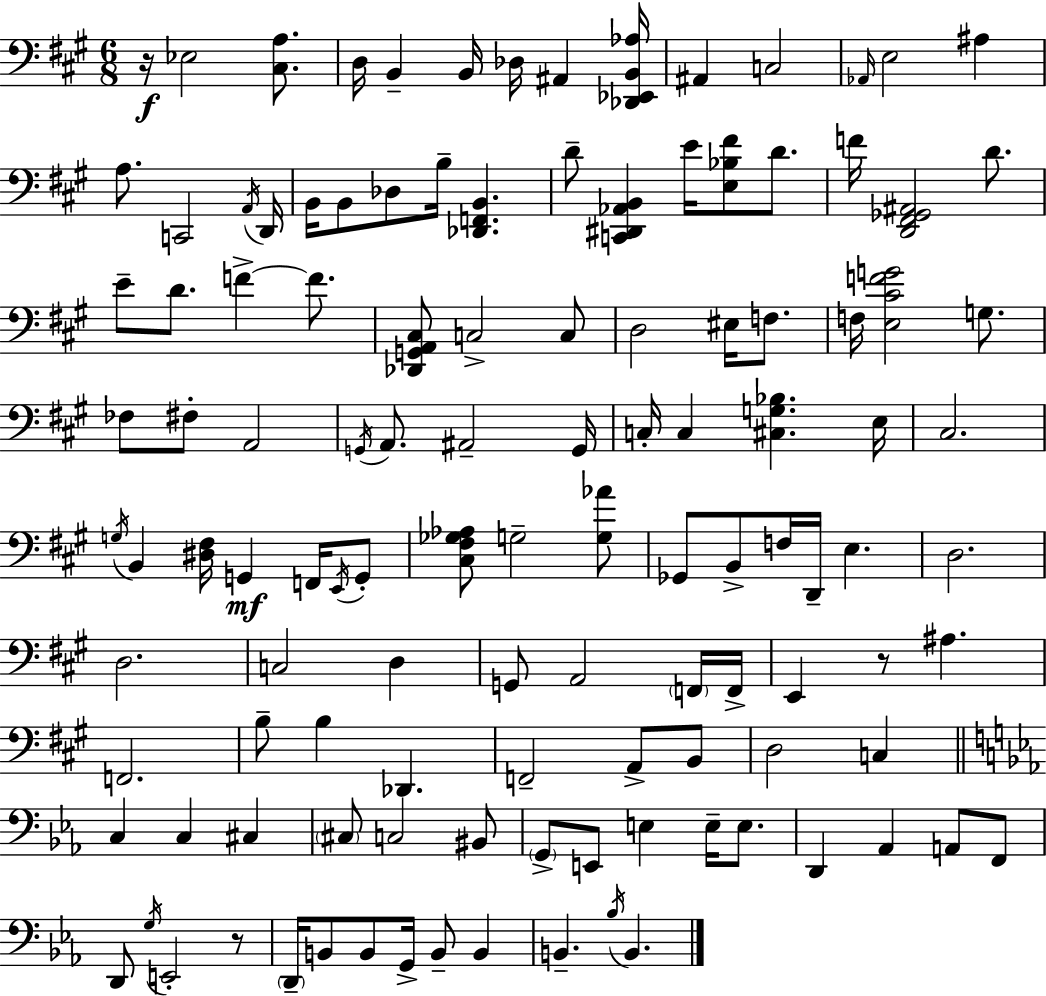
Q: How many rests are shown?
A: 3